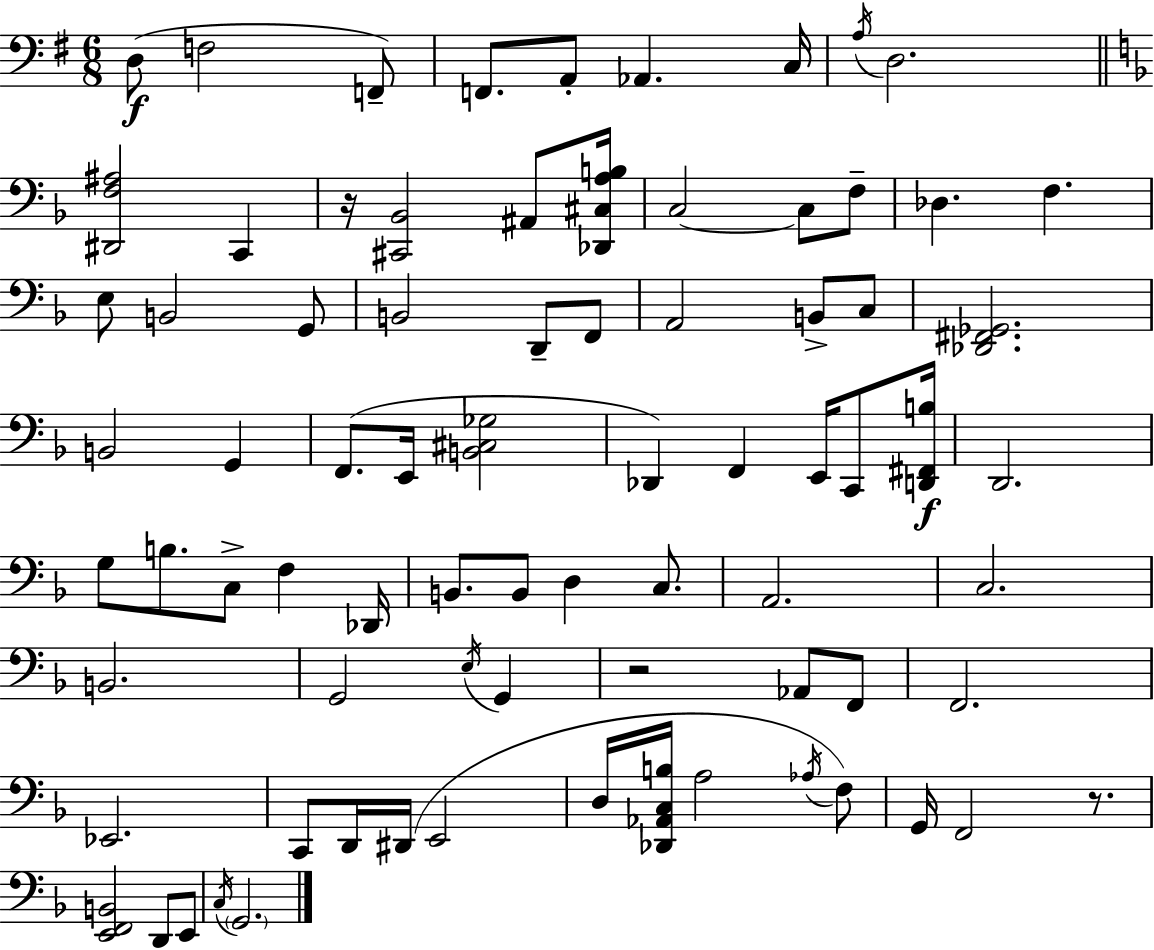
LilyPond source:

{
  \clef bass
  \numericTimeSignature
  \time 6/8
  \key g \major
  d8(\f f2 f,8--) | f,8. a,8-. aes,4. c16 | \acciaccatura { a16 } d2. | \bar "||" \break \key d \minor <dis, f ais>2 c,4 | r16 <cis, bes,>2 ais,8 <des, cis a b>16 | c2~ c8 f8-- | des4. f4. | \break e8 b,2 g,8 | b,2 d,8-- f,8 | a,2 b,8-> c8 | <des, fis, ges,>2. | \break b,2 g,4 | f,8.( e,16 <b, cis ges>2 | des,4) f,4 e,16 c,8 <d, fis, b>16\f | d,2. | \break g8 b8. c8-> f4 des,16 | b,8. b,8 d4 c8. | a,2. | c2. | \break b,2. | g,2 \acciaccatura { e16 } g,4 | r2 aes,8 f,8 | f,2. | \break ees,2. | c,8 d,16 dis,16( e,2 | d16 <des, aes, c b>16 a2 \acciaccatura { aes16 }) f8 | g,16 f,2 r8. | \break <e, f, b,>2 d,8 e,8 | \acciaccatura { c16 } \parenthesize g,2. | \bar "|."
}